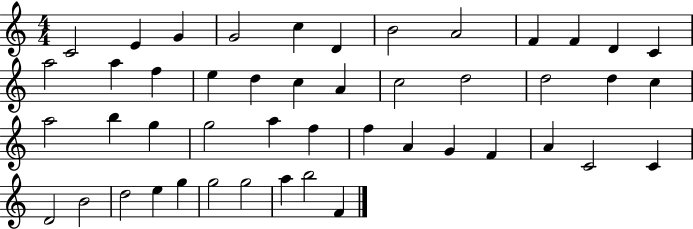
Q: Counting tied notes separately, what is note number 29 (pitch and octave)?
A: A5